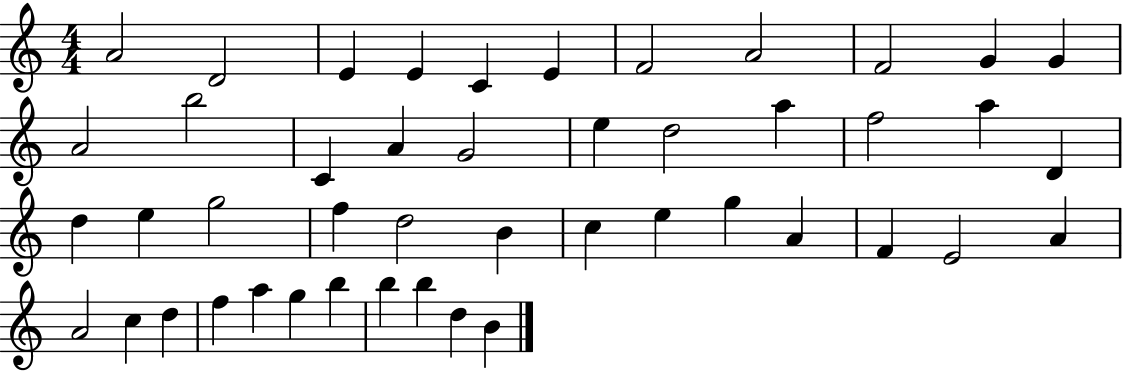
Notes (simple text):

A4/h D4/h E4/q E4/q C4/q E4/q F4/h A4/h F4/h G4/q G4/q A4/h B5/h C4/q A4/q G4/h E5/q D5/h A5/q F5/h A5/q D4/q D5/q E5/q G5/h F5/q D5/h B4/q C5/q E5/q G5/q A4/q F4/q E4/h A4/q A4/h C5/q D5/q F5/q A5/q G5/q B5/q B5/q B5/q D5/q B4/q